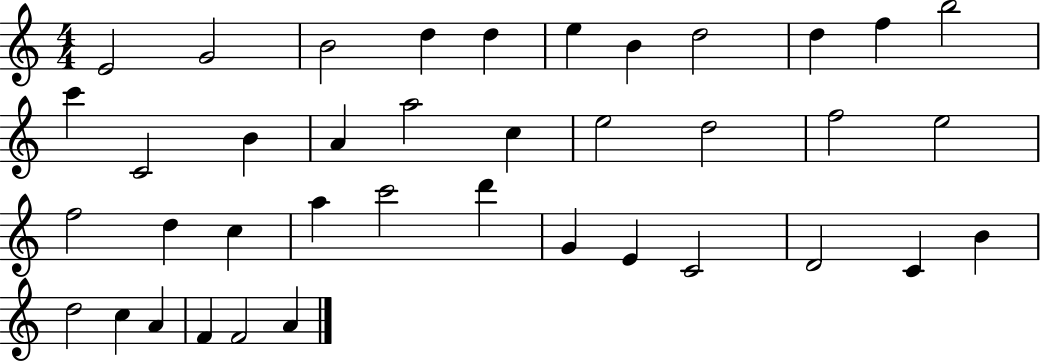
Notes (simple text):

E4/h G4/h B4/h D5/q D5/q E5/q B4/q D5/h D5/q F5/q B5/h C6/q C4/h B4/q A4/q A5/h C5/q E5/h D5/h F5/h E5/h F5/h D5/q C5/q A5/q C6/h D6/q G4/q E4/q C4/h D4/h C4/q B4/q D5/h C5/q A4/q F4/q F4/h A4/q